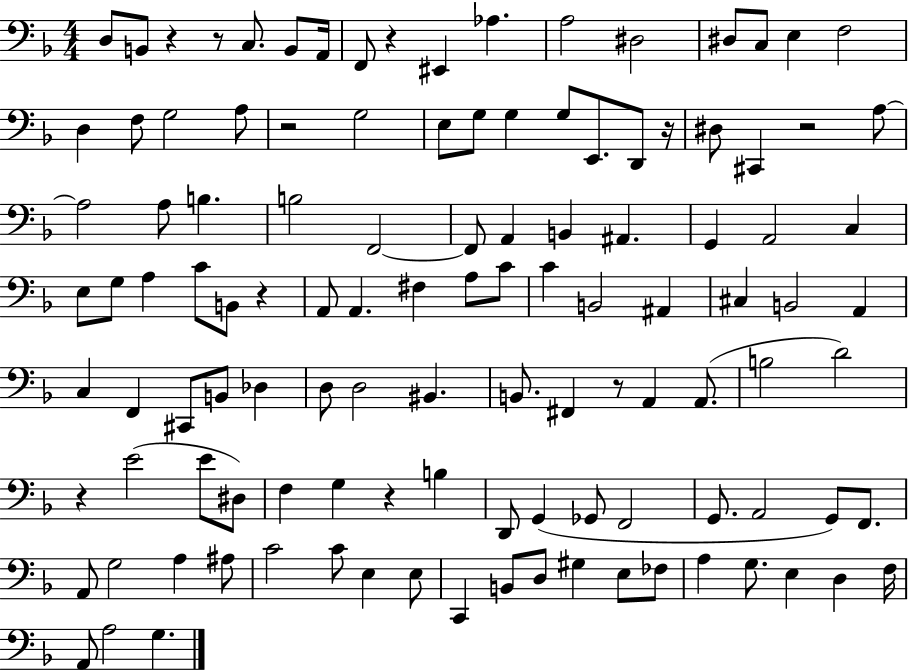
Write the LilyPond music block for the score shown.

{
  \clef bass
  \numericTimeSignature
  \time 4/4
  \key f \major
  d8 b,8 r4 r8 c8. b,8 a,16 | f,8 r4 eis,4 aes4. | a2 dis2 | dis8 c8 e4 f2 | \break d4 f8 g2 a8 | r2 g2 | e8 g8 g4 g8 e,8. d,8 r16 | dis8 cis,4 r2 a8~ | \break a2 a8 b4. | b2 f,2~ | f,8 a,4 b,4 ais,4. | g,4 a,2 c4 | \break e8 g8 a4 c'8 b,8 r4 | a,8 a,4. fis4 a8 c'8 | c'4 b,2 ais,4 | cis4 b,2 a,4 | \break c4 f,4 cis,8 b,8 des4 | d8 d2 bis,4. | b,8. fis,4 r8 a,4 a,8.( | b2 d'2) | \break r4 e'2( e'8 dis8) | f4 g4 r4 b4 | d,8 g,4( ges,8 f,2 | g,8. a,2 g,8) f,8. | \break a,8 g2 a4 ais8 | c'2 c'8 e4 e8 | c,4 b,8 d8 gis4 e8 fes8 | a4 g8. e4 d4 f16 | \break a,8 a2 g4. | \bar "|."
}